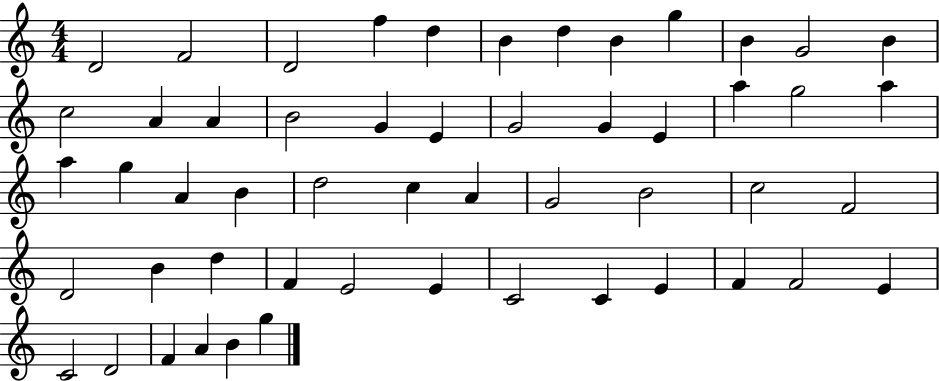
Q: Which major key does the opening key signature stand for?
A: C major